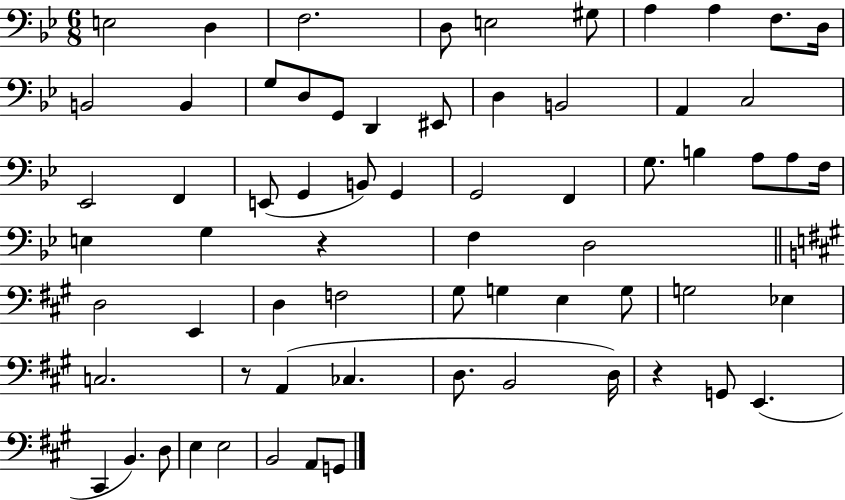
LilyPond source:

{
  \clef bass
  \numericTimeSignature
  \time 6/8
  \key bes \major
  e2 d4 | f2. | d8 e2 gis8 | a4 a4 f8. d16 | \break b,2 b,4 | g8 d8 g,8 d,4 eis,8 | d4 b,2 | a,4 c2 | \break ees,2 f,4 | e,8( g,4 b,8) g,4 | g,2 f,4 | g8. b4 a8 a8 f16 | \break e4 g4 r4 | f4 d2 | \bar "||" \break \key a \major d2 e,4 | d4 f2 | gis8 g4 e4 g8 | g2 ees4 | \break c2. | r8 a,4( ces4. | d8. b,2 d16) | r4 g,8 e,4.( | \break cis,4 b,4.) d8 | e4 e2 | b,2 a,8 g,8 | \bar "|."
}